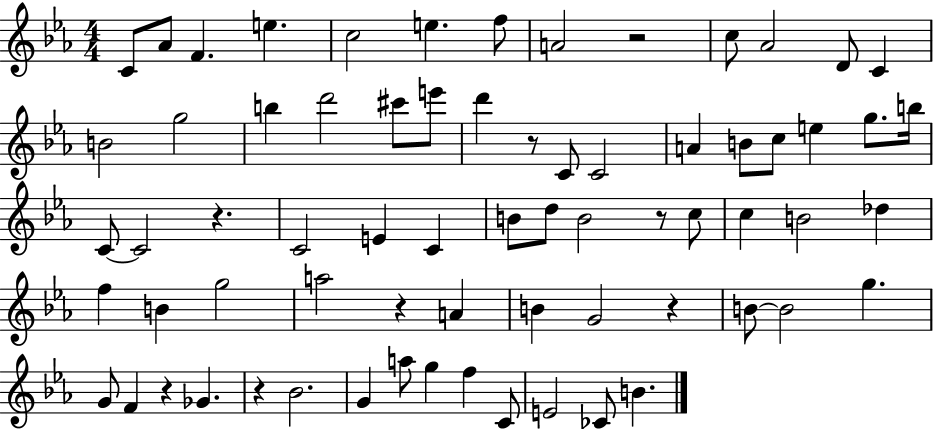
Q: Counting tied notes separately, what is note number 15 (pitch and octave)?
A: B5